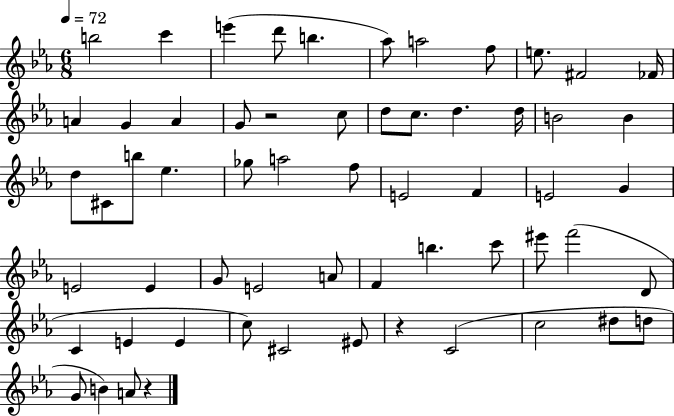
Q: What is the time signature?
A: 6/8